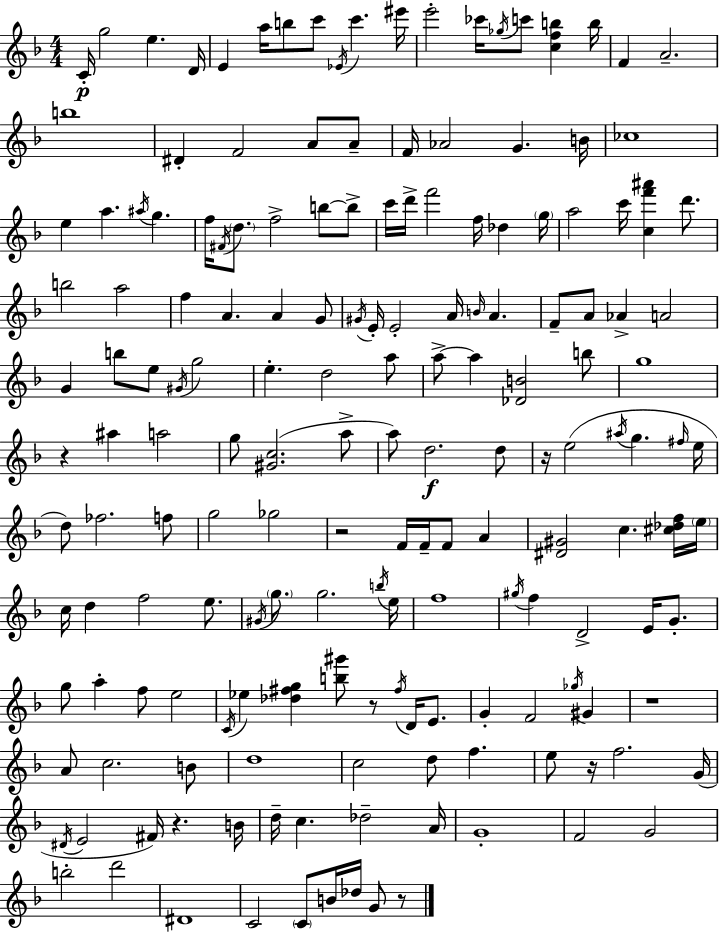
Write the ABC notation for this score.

X:1
T:
M:4/4
L:1/8
K:Dm
!p!.C/2 g4 e3 D/2 | E2 a/2 =b c' {/_E/2} c'3 ^e'/2 | .e'4 _c'/2 {/_g/2} =c' [=cf=b]2 =b/2 | F2 !tenuto!A6 |
=b8 | .^D2 F4 A !tenuto!A | F/2 _A4 G3 =B/2 | _c8 |
e2 a3 {/^a/2} g3 | f/2 {/^F/2} d3/2 !accent!=f4 =b- !accent!=b | c'/2 !accent!d'/2 f'4 f/2 _d2 g/2 | a4 c'/2 [cf'^a']2 d'3/2 |
=b4 a4 | f2 A3 A2 G | {/^G/2} .E/2 .E4 A/2 {=B/2} A3 | !tenuto!F A !accent!_A2 =A4 |
G2 =b e {/^G/2} =g4 | .e3 d4 a | !accent!a- a2 [_D=B]4 =b | g8 |
z2 ^a2 =a4 | g ([^Gc]6 !accent!a | a) !f!d6 d | z/2 (e4 {/^a/2} g3 {^f/2} e/2 |
d) _f6 =f | g4 _g4 | z4 F/2 !tenuto!F/2 F A2 | [^D^G]4 c3 [^c_df]/2 e/2 |
c/2 d2 f4 e3/2 | {/^G/2} =g3/2 =g6 {/=b/2} e/2 | f8 | {/^g/2} f2 !accent!D4 E/2 .=G3/2 |
g .a2 f e4 | {/C/2} _e2 [_d^fg]2 [=b^g'] z {/^f/2} =D/2 =E3/2 | .G2 F4 {/_g/2} ^G2 | z8 |
A c6 =B | d8 | c4 d f3 | e z/2 f6 (G/2 |
{/^D/2} E4 ^F/2) z3 =B/2 | !tenuto!d/2 c3 !tenuto!_d4 A/2 | .G8 | F4 G4 |
.=b4 d'4 | ^D8 | C4 C =B/2 _d/2 G z |]